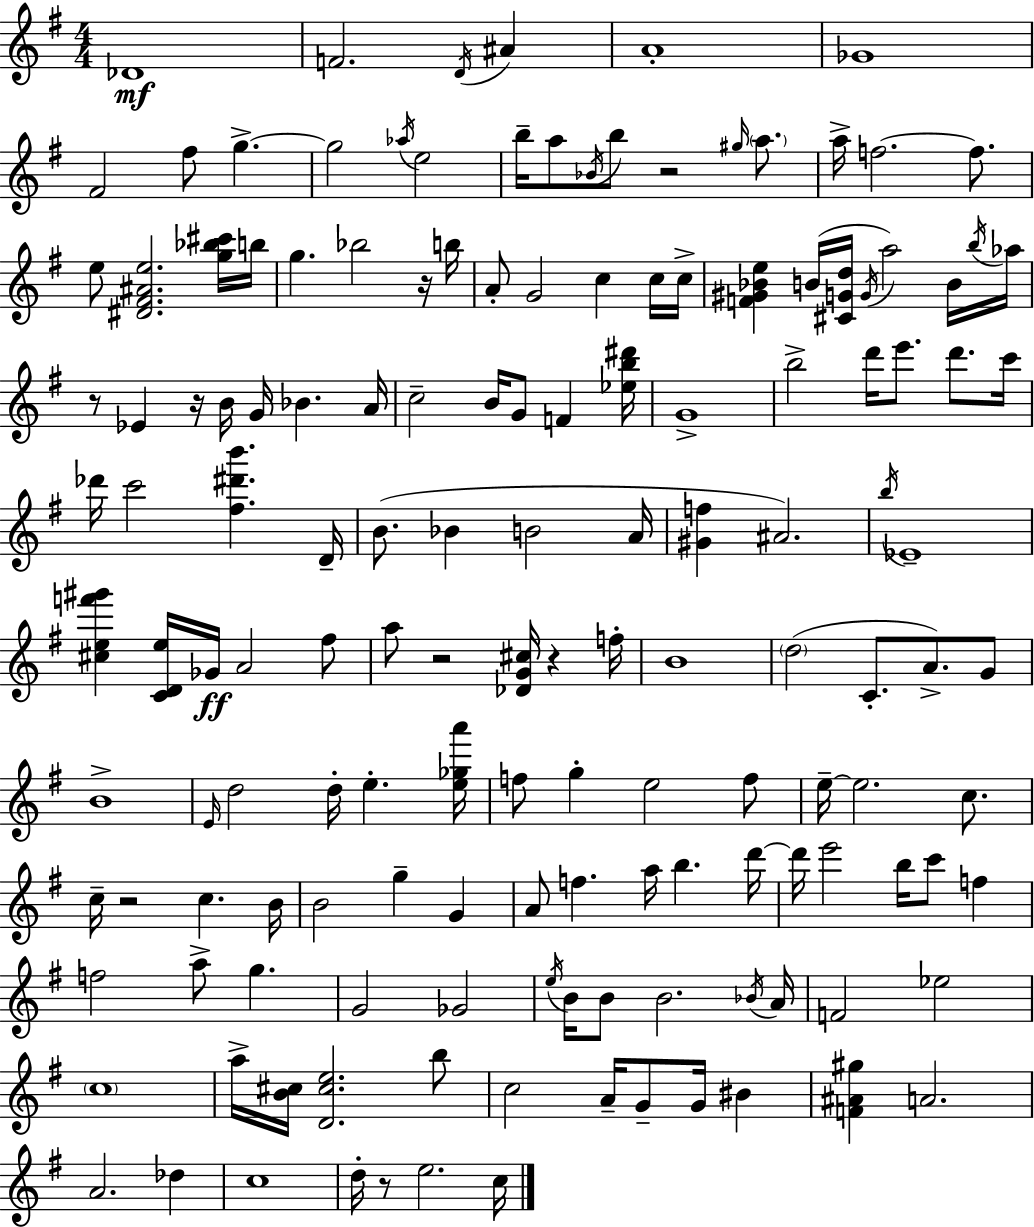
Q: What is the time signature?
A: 4/4